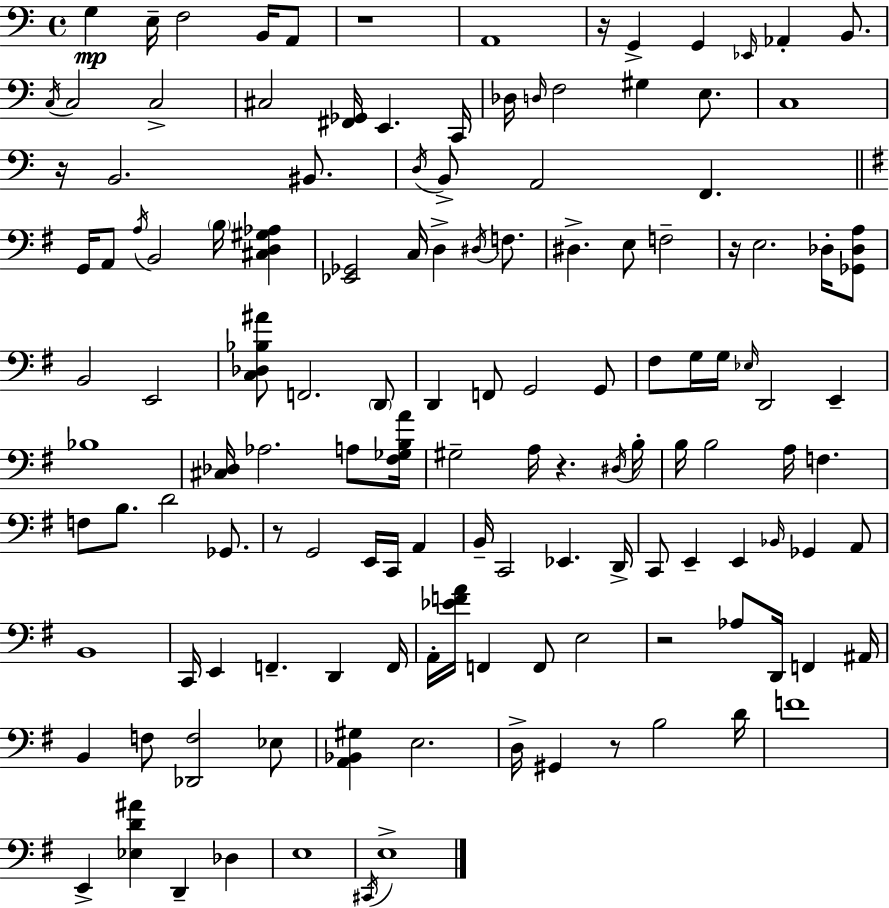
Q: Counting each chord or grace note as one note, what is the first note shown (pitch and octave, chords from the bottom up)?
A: G3